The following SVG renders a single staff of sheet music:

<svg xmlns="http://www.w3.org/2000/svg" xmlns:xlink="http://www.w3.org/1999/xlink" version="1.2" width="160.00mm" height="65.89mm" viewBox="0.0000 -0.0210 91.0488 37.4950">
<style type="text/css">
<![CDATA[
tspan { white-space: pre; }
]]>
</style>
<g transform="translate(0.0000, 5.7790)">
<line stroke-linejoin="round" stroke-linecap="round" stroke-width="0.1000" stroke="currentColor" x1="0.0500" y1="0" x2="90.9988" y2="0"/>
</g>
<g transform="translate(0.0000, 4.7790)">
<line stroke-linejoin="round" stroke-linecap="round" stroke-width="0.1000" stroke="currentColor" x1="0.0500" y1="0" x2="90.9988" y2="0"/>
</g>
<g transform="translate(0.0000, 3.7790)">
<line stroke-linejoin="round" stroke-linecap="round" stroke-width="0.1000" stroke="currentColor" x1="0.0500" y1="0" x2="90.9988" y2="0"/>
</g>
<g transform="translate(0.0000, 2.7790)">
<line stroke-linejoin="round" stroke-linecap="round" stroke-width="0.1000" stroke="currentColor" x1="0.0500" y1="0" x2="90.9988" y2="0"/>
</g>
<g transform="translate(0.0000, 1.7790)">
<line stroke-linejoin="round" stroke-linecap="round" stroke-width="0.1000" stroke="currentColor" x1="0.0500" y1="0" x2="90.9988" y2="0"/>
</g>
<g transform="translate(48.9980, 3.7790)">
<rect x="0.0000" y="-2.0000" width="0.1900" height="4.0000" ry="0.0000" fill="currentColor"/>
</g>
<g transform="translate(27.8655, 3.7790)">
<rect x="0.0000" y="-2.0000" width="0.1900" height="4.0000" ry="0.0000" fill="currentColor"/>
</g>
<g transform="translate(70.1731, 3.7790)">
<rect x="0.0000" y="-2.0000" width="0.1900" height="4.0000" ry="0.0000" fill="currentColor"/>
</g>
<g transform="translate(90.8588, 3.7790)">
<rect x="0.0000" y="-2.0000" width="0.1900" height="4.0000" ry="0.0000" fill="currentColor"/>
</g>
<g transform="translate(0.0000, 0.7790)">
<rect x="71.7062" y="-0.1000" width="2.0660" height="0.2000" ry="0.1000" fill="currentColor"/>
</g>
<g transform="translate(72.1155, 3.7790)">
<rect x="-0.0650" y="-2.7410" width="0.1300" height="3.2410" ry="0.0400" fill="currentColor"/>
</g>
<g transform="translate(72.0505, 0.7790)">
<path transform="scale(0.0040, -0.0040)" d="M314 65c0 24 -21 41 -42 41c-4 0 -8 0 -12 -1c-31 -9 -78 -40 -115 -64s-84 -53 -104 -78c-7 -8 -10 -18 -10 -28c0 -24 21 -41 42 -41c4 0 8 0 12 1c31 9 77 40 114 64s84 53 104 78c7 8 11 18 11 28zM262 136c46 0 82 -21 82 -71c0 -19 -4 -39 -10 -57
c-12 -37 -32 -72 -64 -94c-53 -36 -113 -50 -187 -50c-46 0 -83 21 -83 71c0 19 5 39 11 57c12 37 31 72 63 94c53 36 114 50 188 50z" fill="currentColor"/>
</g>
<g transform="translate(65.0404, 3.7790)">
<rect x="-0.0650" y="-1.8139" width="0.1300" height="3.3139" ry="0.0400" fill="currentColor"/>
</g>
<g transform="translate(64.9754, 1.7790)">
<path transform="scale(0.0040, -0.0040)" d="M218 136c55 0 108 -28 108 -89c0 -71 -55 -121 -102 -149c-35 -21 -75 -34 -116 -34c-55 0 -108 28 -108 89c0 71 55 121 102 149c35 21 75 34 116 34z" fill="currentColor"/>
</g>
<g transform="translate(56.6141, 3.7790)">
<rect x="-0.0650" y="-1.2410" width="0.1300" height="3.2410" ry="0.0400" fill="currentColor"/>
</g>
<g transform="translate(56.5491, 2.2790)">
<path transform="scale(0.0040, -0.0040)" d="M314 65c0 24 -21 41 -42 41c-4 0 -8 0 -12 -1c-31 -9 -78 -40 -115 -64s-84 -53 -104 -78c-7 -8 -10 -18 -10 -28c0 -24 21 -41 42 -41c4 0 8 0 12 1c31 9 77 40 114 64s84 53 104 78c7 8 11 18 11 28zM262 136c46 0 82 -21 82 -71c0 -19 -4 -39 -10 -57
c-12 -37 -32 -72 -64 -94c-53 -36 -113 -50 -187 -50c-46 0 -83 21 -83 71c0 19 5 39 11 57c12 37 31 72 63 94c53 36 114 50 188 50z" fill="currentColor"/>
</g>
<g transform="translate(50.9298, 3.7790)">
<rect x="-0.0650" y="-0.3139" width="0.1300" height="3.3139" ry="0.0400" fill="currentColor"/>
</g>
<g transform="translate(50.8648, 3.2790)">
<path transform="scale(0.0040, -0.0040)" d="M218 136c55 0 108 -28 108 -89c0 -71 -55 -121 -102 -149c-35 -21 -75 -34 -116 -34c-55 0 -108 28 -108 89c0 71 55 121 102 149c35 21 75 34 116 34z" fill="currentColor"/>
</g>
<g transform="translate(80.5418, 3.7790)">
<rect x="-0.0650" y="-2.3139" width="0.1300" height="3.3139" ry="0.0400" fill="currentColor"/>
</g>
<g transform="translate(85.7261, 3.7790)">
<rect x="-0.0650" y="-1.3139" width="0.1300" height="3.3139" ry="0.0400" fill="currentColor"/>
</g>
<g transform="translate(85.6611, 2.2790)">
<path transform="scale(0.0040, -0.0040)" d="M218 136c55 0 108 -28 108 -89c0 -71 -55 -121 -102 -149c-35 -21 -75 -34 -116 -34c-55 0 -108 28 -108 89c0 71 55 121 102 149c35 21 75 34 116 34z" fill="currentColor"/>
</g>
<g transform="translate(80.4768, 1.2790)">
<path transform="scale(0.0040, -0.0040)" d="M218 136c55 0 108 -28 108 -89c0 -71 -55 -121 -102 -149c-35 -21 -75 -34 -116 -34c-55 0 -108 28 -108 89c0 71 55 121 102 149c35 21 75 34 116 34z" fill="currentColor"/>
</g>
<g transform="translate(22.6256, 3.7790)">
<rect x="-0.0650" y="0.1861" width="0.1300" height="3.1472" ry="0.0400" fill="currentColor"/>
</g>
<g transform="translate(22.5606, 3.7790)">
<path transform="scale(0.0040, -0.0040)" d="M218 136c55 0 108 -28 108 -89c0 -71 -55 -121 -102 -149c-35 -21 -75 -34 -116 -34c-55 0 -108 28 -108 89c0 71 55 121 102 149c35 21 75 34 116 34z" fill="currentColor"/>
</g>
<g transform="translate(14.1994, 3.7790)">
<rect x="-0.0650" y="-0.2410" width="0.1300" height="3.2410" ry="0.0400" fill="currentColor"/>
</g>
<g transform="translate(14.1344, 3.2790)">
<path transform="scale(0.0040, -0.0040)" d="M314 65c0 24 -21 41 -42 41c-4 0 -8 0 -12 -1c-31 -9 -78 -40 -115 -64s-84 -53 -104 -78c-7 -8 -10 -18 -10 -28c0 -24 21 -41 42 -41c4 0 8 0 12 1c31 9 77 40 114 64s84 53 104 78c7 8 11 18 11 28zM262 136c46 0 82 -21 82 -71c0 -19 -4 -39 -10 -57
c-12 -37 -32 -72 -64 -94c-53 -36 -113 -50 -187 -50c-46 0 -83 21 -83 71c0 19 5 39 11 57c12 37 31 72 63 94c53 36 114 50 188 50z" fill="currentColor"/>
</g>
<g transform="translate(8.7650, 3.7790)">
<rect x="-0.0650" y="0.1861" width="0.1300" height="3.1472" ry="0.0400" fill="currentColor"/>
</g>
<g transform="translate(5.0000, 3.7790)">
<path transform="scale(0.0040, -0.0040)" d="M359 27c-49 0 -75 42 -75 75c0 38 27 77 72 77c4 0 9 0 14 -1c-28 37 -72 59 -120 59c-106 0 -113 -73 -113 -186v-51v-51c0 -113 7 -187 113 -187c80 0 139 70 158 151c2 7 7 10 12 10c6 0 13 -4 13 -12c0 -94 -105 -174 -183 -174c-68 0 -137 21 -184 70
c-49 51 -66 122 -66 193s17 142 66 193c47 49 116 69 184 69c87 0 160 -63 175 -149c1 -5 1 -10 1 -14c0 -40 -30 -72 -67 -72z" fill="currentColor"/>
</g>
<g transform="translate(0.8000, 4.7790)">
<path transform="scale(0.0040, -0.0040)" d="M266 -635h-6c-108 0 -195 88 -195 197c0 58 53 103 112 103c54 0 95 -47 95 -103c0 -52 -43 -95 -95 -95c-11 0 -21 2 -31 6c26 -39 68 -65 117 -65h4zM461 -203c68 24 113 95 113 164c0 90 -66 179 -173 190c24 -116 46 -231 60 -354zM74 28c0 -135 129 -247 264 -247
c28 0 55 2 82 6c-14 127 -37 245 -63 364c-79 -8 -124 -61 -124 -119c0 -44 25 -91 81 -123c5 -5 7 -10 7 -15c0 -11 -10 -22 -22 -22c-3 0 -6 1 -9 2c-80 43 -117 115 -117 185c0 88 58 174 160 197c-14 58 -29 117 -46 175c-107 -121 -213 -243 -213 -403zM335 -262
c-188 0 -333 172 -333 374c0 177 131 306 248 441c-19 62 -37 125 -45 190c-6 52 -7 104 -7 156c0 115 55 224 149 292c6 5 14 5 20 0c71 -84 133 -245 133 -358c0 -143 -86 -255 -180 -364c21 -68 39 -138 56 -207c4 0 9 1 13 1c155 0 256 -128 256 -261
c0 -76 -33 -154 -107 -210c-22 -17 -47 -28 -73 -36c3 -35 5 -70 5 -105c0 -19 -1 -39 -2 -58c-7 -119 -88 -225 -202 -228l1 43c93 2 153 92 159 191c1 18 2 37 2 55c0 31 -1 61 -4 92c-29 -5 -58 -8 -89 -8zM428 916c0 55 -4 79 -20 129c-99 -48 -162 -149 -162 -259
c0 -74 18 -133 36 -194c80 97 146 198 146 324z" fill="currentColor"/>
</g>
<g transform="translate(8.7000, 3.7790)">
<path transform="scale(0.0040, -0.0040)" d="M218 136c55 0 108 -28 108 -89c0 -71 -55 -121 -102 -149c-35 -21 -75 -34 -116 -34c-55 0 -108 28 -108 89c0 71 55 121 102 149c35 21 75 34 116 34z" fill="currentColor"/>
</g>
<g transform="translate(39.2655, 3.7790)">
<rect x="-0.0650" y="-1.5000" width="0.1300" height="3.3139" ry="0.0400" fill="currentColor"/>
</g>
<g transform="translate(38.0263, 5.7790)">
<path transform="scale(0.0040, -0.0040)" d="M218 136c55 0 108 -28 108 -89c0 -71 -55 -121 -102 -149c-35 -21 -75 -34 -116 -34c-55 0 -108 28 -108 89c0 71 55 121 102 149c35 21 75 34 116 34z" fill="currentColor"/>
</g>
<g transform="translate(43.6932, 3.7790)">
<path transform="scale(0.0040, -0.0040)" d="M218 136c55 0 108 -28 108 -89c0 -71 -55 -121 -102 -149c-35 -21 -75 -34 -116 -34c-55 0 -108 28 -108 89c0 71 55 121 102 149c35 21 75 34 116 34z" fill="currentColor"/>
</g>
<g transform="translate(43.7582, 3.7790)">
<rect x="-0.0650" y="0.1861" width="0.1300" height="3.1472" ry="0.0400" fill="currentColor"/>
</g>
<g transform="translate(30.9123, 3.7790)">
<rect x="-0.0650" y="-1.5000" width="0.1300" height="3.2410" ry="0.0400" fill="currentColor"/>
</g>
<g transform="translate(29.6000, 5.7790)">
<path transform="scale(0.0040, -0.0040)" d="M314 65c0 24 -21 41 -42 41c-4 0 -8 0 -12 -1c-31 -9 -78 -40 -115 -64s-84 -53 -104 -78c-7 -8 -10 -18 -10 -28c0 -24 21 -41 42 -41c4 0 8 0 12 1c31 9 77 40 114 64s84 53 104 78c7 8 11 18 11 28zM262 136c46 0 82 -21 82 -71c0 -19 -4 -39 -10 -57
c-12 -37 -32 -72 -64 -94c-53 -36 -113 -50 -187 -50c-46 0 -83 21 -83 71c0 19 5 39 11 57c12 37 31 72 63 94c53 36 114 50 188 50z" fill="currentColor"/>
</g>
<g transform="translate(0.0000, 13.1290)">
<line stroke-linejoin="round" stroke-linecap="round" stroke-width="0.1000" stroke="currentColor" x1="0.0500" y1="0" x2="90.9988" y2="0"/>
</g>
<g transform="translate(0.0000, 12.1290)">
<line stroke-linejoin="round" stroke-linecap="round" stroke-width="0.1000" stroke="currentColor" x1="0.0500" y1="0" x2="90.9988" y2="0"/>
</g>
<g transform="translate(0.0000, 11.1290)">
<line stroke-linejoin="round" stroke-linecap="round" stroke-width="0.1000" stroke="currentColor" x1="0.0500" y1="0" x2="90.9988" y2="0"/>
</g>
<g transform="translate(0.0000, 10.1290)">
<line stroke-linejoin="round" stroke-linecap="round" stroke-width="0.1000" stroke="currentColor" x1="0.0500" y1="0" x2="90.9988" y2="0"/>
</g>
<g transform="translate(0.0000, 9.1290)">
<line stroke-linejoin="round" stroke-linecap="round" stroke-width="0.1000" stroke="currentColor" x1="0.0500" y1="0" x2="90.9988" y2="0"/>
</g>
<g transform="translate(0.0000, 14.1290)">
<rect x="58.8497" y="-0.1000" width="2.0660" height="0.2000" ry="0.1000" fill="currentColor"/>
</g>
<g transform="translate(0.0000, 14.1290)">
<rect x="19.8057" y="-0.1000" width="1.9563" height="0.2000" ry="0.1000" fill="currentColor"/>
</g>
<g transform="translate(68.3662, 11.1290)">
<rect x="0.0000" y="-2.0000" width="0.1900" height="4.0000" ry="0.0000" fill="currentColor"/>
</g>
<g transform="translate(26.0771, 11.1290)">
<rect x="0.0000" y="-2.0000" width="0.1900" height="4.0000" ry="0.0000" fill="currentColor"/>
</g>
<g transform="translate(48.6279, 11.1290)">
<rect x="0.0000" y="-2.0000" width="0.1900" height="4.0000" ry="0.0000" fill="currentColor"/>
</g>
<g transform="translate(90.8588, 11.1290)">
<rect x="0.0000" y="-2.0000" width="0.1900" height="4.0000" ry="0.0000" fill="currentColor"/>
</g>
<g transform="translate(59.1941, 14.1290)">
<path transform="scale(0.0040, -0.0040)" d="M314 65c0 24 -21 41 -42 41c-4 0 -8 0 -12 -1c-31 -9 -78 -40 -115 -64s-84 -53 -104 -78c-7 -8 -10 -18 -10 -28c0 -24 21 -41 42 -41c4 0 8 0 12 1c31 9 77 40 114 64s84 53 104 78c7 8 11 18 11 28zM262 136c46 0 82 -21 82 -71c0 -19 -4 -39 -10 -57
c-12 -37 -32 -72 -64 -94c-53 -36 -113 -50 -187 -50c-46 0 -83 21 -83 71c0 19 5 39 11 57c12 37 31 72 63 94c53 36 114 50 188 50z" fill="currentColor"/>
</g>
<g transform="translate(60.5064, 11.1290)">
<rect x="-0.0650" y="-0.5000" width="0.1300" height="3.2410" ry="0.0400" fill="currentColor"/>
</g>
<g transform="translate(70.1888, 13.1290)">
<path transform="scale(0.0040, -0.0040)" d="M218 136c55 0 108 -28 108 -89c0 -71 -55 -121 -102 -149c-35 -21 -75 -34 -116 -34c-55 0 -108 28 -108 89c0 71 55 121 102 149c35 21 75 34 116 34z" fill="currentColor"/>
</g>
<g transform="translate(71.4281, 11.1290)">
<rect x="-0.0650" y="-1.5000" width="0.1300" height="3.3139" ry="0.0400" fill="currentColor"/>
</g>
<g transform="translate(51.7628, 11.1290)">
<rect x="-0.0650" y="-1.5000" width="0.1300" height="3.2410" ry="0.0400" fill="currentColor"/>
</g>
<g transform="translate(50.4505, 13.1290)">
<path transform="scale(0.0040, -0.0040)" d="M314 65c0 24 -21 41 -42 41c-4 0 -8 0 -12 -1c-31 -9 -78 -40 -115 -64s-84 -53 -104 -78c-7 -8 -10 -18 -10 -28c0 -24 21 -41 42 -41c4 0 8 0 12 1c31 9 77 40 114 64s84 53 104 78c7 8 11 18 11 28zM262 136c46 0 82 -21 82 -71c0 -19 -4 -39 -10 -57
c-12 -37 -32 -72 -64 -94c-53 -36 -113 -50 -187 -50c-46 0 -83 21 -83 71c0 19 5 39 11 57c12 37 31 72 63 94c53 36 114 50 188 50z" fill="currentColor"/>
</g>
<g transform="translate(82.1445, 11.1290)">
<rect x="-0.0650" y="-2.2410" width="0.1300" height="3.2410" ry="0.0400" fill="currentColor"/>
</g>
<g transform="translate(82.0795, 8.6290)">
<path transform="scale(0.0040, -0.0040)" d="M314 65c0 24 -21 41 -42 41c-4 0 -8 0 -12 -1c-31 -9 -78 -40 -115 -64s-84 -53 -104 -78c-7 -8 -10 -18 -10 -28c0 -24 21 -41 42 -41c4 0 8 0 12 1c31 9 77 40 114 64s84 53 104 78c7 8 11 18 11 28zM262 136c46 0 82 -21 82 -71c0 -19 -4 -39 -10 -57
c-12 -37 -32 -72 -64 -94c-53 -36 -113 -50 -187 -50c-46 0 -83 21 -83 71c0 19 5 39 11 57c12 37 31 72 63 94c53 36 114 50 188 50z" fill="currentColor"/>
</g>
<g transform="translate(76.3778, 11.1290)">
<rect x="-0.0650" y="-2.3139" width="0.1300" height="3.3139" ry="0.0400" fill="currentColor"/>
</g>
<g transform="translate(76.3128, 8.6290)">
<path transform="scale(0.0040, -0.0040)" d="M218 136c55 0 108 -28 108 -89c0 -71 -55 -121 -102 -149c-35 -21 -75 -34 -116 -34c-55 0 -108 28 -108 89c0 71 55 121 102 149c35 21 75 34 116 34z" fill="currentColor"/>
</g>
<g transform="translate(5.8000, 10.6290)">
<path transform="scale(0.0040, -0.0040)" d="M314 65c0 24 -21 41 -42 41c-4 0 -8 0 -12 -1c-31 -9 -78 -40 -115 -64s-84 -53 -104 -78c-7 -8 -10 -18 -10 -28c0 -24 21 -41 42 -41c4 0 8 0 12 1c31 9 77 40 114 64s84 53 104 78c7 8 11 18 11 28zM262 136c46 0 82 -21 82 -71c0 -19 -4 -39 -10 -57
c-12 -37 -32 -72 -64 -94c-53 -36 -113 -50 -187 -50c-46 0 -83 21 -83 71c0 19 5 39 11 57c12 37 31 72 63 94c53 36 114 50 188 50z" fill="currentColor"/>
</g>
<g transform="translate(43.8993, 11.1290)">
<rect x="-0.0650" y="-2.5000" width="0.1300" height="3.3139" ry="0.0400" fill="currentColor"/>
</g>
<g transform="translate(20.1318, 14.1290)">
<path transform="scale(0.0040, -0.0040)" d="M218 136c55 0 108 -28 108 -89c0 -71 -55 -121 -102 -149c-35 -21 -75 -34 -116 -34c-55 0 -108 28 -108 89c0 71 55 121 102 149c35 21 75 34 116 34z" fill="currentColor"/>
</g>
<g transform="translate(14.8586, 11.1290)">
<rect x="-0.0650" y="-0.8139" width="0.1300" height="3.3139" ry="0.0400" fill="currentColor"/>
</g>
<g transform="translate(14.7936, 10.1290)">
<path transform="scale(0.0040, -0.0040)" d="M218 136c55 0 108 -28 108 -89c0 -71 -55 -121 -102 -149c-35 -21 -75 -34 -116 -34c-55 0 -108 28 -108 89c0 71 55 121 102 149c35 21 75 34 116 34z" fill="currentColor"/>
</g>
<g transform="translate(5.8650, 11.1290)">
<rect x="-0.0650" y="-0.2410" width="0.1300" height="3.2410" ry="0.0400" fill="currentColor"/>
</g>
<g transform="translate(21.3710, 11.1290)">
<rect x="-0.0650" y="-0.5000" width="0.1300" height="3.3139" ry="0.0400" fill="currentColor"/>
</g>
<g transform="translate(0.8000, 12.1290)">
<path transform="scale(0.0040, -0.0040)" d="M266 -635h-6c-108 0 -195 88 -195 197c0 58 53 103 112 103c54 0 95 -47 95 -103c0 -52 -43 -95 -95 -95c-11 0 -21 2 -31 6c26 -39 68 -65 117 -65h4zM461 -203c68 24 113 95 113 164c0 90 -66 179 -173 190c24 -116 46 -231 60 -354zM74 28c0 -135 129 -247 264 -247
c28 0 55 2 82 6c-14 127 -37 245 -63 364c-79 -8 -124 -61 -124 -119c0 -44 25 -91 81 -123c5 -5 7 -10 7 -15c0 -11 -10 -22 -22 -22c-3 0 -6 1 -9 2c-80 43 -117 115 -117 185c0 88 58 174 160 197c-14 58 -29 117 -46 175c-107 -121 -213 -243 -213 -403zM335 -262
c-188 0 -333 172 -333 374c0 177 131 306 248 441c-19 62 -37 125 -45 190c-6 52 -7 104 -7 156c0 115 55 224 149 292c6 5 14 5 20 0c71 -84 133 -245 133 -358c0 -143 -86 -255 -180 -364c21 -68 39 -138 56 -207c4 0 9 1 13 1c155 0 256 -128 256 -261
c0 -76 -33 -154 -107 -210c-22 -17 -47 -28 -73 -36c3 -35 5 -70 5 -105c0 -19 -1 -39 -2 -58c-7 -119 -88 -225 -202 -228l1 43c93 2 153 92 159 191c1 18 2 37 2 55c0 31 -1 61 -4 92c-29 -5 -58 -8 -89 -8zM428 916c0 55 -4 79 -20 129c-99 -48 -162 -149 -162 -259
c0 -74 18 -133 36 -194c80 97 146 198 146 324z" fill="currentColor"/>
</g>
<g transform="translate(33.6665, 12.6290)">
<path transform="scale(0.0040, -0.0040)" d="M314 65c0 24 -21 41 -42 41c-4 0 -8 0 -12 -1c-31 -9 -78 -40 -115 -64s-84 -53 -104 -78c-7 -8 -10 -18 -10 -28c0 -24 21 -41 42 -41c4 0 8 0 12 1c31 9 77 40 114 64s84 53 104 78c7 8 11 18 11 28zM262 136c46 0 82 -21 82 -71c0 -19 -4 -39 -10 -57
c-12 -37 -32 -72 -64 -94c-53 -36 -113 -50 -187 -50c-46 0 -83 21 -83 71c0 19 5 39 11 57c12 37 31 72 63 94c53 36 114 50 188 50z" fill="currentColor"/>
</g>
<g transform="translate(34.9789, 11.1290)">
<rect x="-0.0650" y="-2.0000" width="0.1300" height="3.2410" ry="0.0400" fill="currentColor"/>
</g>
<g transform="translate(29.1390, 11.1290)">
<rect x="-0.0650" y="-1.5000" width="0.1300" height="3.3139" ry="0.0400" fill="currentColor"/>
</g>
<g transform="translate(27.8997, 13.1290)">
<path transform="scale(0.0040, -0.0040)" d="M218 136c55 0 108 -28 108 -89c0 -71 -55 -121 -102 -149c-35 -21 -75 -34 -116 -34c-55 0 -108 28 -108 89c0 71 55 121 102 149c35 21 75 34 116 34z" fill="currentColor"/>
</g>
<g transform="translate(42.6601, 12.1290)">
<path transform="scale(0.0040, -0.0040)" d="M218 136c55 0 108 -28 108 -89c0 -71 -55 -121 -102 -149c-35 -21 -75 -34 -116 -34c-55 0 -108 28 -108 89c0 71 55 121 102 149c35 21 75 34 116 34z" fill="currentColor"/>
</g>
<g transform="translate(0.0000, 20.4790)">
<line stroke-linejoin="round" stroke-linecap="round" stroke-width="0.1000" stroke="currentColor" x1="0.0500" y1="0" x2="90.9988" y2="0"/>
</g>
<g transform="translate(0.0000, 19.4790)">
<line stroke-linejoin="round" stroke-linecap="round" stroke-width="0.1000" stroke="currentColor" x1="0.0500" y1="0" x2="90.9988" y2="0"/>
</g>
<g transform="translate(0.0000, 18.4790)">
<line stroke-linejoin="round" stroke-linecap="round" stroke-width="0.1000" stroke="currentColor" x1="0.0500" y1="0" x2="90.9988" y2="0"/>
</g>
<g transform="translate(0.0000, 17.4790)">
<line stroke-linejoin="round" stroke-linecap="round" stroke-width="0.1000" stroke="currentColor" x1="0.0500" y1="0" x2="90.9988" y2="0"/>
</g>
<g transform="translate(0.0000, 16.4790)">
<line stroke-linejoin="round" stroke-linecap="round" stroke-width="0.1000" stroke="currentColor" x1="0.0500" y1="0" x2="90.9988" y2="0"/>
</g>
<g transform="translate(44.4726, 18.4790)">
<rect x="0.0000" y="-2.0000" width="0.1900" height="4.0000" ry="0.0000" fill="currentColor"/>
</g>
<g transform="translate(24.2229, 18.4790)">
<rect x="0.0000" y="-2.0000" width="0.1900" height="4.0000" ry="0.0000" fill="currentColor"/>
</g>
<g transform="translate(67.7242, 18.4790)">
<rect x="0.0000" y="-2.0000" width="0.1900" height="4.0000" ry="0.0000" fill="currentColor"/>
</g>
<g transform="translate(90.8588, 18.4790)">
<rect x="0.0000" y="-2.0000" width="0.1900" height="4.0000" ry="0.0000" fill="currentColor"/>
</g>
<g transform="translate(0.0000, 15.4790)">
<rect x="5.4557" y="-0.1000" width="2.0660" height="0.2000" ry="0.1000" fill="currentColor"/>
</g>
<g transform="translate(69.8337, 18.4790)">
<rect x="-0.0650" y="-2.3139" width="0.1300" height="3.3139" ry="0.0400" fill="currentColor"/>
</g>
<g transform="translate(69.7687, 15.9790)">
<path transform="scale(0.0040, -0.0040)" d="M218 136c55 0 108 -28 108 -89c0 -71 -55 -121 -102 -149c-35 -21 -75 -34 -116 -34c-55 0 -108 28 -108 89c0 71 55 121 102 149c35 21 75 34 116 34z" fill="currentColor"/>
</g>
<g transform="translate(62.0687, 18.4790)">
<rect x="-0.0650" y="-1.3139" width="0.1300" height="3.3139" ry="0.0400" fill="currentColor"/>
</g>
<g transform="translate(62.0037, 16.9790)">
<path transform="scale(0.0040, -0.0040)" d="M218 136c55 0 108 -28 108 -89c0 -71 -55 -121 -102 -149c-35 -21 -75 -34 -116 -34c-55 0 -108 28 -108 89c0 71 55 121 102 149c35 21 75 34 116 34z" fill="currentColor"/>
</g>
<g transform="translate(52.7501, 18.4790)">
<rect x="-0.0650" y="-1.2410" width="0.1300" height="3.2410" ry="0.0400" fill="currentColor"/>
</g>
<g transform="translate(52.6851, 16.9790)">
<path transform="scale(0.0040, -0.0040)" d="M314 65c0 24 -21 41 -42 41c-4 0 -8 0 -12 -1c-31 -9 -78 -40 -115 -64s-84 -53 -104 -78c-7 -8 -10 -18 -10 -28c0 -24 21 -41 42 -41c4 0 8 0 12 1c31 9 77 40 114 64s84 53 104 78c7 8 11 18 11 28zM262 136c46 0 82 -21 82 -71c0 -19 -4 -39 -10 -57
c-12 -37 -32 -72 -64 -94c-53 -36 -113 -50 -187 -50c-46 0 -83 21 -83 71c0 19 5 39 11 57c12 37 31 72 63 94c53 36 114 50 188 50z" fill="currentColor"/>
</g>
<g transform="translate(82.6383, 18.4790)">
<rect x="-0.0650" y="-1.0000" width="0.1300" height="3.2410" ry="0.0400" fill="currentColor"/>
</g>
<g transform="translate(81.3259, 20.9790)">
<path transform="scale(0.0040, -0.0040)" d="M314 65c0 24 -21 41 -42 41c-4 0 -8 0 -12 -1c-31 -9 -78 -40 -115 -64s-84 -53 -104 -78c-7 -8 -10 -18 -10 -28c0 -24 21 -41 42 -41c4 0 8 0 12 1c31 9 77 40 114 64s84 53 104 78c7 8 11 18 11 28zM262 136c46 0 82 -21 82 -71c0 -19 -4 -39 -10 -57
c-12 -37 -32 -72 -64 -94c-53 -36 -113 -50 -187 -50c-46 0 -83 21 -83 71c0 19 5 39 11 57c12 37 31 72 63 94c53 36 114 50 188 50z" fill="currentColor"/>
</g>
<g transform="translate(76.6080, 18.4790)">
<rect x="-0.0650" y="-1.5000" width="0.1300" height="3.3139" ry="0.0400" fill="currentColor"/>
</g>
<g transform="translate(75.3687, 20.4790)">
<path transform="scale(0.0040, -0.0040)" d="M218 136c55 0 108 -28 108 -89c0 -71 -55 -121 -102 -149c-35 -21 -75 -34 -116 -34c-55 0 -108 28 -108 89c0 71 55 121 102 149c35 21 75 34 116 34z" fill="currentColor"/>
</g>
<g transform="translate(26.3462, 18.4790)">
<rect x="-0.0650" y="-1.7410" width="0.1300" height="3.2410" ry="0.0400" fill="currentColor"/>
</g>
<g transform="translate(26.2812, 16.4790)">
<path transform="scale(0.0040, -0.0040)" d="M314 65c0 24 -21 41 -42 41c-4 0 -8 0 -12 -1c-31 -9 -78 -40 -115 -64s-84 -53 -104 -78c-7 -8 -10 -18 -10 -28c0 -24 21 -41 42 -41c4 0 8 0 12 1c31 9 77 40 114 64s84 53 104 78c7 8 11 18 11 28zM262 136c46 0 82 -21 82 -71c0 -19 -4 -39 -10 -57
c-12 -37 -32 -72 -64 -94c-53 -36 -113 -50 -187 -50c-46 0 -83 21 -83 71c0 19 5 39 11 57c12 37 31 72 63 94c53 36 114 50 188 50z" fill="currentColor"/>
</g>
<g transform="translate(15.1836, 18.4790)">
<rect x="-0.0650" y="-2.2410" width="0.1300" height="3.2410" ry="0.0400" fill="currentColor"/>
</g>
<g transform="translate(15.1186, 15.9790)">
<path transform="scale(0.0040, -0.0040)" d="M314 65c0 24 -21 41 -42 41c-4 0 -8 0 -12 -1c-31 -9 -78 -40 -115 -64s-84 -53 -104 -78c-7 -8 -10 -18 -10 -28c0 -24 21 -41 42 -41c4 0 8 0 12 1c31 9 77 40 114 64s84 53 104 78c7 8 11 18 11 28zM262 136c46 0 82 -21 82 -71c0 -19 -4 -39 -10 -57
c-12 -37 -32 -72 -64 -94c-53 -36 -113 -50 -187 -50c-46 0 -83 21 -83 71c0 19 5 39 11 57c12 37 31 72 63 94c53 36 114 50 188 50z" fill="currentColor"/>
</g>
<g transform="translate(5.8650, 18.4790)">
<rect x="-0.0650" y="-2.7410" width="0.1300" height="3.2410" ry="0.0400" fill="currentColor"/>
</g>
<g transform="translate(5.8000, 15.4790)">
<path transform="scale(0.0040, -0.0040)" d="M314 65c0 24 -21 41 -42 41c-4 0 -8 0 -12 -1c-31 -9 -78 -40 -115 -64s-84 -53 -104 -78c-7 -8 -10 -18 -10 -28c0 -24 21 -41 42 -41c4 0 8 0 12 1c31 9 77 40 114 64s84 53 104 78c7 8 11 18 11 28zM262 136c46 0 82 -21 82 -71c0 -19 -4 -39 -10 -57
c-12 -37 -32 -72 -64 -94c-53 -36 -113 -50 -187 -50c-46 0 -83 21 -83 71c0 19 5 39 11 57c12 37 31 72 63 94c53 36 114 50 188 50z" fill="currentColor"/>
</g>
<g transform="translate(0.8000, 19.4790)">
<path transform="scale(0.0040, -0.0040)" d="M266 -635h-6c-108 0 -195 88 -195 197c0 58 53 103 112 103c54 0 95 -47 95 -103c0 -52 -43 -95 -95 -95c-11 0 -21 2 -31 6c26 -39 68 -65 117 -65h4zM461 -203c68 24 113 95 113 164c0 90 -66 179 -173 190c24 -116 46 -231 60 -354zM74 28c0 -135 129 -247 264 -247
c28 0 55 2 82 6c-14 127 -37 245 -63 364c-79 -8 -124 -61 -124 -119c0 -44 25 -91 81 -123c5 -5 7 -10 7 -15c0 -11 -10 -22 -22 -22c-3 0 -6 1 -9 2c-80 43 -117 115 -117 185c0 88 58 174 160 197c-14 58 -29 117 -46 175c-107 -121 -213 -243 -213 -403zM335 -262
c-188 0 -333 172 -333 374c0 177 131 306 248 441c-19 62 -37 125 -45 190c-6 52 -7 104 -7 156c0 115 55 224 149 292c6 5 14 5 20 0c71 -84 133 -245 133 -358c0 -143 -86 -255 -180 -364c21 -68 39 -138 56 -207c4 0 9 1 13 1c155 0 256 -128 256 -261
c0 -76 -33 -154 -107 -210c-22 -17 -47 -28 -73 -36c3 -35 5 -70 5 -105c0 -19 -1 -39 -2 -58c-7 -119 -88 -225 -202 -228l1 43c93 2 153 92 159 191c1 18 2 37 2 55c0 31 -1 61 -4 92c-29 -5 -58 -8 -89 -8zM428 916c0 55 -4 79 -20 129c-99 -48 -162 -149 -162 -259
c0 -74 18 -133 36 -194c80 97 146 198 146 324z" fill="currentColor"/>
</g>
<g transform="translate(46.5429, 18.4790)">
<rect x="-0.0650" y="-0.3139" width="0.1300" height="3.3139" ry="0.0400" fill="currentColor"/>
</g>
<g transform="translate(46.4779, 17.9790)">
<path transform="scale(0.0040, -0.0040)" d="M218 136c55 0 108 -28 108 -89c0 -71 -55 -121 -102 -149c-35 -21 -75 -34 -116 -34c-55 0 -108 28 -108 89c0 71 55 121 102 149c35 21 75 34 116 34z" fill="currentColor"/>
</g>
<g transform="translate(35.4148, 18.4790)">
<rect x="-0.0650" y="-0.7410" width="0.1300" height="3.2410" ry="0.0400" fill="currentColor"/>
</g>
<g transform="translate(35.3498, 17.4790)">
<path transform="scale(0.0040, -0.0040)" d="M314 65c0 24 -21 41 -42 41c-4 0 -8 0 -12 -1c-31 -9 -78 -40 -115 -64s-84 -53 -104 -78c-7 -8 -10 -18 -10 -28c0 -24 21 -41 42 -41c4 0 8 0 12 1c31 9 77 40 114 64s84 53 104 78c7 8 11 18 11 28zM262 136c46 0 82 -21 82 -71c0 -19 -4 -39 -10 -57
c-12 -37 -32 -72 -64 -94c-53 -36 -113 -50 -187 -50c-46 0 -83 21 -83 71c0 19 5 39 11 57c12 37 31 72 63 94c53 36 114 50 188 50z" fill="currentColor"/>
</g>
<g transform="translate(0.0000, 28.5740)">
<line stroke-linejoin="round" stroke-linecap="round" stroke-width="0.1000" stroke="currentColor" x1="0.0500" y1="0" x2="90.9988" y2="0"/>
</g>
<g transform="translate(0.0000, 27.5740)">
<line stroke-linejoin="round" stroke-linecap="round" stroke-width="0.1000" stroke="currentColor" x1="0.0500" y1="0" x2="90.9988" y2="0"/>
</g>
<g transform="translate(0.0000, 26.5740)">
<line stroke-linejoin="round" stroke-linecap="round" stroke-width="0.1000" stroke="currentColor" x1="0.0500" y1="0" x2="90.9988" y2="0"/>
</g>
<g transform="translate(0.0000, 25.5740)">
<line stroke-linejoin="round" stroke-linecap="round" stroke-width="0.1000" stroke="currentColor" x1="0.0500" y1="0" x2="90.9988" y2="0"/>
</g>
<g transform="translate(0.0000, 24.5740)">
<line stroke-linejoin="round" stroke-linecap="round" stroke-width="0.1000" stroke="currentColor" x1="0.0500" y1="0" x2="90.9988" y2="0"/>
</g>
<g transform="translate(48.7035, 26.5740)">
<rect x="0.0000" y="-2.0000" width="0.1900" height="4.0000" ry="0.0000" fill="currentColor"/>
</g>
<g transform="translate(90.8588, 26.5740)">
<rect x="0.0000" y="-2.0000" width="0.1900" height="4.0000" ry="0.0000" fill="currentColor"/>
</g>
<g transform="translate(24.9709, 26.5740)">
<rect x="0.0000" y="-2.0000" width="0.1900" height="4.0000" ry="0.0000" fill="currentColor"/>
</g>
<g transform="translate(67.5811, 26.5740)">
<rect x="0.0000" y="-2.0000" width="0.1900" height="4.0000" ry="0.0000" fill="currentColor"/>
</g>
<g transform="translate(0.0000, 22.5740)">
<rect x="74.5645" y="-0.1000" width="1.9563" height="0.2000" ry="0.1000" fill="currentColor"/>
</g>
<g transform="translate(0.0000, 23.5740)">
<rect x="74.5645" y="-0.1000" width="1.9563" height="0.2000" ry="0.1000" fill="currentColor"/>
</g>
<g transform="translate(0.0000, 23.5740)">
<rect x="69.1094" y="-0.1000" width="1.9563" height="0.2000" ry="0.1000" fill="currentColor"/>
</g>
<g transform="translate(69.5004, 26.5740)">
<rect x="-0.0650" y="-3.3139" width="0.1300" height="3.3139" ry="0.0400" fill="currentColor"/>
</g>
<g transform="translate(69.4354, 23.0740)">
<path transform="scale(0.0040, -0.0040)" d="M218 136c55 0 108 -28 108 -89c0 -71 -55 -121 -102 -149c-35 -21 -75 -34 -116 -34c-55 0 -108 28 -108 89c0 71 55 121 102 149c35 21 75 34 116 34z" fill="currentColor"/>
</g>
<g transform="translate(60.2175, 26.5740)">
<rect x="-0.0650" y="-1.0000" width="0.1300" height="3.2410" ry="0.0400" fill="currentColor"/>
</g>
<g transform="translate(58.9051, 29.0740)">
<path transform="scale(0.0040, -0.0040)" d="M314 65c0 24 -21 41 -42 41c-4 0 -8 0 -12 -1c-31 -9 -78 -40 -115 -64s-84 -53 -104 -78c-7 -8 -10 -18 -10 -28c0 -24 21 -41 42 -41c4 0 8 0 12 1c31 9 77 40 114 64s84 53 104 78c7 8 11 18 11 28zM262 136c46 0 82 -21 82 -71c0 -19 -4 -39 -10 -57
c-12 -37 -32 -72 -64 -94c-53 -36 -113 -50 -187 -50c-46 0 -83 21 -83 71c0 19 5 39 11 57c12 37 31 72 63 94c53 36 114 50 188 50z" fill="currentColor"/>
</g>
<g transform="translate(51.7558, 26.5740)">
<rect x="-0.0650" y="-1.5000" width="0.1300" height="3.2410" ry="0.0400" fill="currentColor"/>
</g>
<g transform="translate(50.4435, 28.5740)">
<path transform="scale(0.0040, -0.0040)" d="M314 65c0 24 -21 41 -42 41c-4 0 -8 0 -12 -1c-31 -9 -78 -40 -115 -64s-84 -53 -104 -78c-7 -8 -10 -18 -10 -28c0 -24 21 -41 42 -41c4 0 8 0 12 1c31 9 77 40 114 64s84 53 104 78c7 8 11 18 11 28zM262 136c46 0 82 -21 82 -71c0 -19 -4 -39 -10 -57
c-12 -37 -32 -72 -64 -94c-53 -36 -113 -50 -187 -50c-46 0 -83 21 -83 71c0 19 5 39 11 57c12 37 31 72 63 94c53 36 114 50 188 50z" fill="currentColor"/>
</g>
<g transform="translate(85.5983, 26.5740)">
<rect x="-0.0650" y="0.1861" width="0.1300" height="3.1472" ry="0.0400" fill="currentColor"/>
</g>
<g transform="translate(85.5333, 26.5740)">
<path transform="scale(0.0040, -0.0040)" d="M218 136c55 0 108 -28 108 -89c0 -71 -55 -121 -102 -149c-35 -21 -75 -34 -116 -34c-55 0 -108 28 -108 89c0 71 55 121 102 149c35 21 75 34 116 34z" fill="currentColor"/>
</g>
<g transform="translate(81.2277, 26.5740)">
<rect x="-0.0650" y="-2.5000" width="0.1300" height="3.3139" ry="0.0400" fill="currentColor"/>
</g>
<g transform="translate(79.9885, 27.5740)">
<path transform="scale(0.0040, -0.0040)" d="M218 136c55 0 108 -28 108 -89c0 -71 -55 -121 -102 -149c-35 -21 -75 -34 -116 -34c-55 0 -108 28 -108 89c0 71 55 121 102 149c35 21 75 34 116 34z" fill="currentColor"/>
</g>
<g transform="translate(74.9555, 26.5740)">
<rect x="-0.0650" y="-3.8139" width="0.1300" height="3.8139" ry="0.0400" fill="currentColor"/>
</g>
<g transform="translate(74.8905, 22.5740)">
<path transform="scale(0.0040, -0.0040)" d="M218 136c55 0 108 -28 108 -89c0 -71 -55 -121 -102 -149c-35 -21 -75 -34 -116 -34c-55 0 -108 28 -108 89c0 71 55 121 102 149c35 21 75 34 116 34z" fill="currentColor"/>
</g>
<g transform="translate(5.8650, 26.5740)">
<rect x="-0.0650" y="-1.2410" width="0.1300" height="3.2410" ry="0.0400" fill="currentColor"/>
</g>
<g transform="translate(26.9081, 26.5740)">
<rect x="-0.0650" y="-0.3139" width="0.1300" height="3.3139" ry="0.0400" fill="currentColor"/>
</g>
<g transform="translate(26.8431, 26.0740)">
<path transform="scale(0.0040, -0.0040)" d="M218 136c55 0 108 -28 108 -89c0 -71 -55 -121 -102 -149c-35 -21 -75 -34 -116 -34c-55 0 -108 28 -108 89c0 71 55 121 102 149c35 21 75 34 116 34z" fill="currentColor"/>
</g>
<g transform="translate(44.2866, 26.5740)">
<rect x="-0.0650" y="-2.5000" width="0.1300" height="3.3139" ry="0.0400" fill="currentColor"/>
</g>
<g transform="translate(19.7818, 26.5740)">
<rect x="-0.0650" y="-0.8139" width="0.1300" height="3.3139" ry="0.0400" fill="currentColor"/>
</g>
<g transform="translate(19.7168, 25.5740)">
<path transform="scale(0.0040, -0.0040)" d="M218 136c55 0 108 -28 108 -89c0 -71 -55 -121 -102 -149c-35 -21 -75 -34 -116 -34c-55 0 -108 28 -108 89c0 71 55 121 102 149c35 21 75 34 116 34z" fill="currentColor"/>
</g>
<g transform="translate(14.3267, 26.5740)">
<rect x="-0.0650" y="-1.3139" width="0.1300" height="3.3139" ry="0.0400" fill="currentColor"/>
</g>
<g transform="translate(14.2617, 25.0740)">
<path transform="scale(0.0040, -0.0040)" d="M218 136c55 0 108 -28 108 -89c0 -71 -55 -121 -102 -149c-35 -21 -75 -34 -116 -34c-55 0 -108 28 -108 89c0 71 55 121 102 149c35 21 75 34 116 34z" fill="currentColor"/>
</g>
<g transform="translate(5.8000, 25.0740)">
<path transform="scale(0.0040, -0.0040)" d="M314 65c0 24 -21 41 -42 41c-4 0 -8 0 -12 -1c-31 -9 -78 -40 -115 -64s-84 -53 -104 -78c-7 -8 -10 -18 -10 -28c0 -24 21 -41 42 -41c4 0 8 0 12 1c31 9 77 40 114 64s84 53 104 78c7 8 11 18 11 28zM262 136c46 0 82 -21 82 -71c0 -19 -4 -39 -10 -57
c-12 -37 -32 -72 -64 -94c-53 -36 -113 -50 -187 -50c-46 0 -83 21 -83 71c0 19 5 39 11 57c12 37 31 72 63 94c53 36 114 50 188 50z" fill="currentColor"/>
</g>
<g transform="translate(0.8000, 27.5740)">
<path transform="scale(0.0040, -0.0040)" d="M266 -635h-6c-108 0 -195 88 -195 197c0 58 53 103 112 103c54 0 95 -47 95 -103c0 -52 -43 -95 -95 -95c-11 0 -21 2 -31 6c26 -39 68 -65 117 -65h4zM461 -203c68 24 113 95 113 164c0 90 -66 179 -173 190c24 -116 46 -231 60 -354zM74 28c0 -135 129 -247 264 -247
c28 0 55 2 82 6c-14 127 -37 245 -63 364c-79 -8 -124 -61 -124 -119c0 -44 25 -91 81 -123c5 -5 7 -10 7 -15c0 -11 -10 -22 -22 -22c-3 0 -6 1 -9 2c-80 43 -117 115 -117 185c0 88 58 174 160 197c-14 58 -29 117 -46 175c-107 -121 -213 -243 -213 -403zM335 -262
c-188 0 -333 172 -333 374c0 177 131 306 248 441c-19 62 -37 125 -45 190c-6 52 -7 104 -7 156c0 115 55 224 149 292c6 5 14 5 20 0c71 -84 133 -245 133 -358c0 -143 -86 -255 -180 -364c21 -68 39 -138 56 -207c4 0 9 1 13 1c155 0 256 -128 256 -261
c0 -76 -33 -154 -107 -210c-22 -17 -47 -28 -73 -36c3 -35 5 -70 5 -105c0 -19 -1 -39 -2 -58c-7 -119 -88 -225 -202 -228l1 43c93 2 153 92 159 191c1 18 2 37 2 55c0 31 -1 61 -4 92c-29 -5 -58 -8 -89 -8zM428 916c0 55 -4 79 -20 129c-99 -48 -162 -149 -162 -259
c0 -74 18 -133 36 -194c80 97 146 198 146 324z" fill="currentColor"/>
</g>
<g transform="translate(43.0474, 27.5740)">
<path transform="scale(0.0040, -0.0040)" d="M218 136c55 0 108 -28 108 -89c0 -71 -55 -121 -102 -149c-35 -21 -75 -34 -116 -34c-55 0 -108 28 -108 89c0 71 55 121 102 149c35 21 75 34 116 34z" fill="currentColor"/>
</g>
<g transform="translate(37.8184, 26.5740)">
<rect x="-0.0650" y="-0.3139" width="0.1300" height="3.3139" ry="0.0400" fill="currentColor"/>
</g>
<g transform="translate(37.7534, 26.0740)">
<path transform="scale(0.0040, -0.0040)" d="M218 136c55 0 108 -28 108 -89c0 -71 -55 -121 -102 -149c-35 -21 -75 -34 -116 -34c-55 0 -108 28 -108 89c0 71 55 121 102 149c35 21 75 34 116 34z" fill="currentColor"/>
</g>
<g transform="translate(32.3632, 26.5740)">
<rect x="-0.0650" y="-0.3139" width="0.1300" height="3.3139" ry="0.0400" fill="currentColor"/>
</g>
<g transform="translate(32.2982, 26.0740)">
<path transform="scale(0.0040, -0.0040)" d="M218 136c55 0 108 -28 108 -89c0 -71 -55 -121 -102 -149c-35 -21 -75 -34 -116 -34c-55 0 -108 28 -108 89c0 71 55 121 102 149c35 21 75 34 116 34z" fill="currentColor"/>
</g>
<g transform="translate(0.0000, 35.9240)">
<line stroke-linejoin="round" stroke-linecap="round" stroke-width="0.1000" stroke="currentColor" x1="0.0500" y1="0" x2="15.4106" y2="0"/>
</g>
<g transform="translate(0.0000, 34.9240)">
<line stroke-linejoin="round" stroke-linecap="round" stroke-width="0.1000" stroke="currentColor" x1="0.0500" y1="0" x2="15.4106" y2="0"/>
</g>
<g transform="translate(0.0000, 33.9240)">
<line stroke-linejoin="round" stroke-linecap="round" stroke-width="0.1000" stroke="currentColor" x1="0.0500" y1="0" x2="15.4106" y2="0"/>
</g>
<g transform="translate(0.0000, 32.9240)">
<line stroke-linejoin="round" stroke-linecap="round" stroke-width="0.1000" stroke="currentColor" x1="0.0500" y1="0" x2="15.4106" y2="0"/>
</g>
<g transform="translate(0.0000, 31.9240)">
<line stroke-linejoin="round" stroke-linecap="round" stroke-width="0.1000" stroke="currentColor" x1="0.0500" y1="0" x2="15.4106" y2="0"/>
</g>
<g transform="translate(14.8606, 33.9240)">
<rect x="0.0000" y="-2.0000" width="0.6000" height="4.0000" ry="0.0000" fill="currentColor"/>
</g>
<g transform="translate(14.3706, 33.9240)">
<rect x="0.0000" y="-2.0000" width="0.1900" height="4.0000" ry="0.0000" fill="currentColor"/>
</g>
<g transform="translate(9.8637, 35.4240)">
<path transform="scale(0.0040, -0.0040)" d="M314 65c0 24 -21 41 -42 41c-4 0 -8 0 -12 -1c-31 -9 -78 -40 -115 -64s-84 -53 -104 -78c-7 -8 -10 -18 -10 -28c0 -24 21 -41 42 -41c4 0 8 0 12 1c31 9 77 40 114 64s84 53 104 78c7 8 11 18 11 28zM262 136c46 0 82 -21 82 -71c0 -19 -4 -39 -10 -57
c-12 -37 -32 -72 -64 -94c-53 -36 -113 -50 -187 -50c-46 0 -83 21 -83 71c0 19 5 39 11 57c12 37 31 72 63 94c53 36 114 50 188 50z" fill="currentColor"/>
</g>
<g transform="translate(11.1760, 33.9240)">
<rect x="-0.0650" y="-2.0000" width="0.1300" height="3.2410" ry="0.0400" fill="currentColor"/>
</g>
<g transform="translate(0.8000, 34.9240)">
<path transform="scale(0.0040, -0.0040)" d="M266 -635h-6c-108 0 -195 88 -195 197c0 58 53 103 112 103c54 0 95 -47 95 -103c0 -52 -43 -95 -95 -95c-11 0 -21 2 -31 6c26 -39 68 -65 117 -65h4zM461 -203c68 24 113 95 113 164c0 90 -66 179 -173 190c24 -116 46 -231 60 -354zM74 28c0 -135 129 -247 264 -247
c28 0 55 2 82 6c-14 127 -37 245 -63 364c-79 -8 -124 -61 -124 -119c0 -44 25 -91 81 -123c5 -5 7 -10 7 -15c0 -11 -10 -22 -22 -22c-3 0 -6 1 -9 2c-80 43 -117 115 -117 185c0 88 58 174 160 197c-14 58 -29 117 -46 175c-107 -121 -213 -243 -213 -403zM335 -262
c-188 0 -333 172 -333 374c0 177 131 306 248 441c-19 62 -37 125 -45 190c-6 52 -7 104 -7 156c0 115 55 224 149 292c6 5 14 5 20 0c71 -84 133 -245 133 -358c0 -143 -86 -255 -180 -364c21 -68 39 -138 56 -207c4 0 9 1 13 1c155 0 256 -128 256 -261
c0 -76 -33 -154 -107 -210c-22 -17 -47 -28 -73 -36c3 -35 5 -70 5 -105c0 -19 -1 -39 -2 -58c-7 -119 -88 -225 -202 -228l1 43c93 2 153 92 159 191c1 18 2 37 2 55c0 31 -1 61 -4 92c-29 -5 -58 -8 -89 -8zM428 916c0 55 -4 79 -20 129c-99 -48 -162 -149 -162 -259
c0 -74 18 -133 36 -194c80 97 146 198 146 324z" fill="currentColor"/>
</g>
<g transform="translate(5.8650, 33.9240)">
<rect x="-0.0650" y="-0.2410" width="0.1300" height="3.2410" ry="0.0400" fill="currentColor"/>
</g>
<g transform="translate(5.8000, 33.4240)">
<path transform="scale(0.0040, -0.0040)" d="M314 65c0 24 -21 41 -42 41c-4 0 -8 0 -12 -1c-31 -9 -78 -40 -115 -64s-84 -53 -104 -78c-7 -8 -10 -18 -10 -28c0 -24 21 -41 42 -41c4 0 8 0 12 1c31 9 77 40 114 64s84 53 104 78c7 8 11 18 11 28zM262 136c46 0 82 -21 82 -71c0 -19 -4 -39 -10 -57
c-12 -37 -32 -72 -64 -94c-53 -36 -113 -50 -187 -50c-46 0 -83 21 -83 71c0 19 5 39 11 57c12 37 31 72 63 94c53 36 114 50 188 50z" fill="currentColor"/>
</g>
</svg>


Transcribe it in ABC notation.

X:1
T:
M:C
L:1/8
K:C
B2 c4 B2 | E4 E2 B2 | c2 e4 f2 | a4 g2 e2 |
c4 d2 C2 | E2 F4 G2 | E4 C4 | E2 g2 g4 |
a4 g4 | f4 d4 | c2 e4 e2 | g2 E2 D4 |
e4 e2 d2 | c2 c2 c2 G2 | E4 D4 | b2 c'2 G2 B2 |
c4 F4 |]